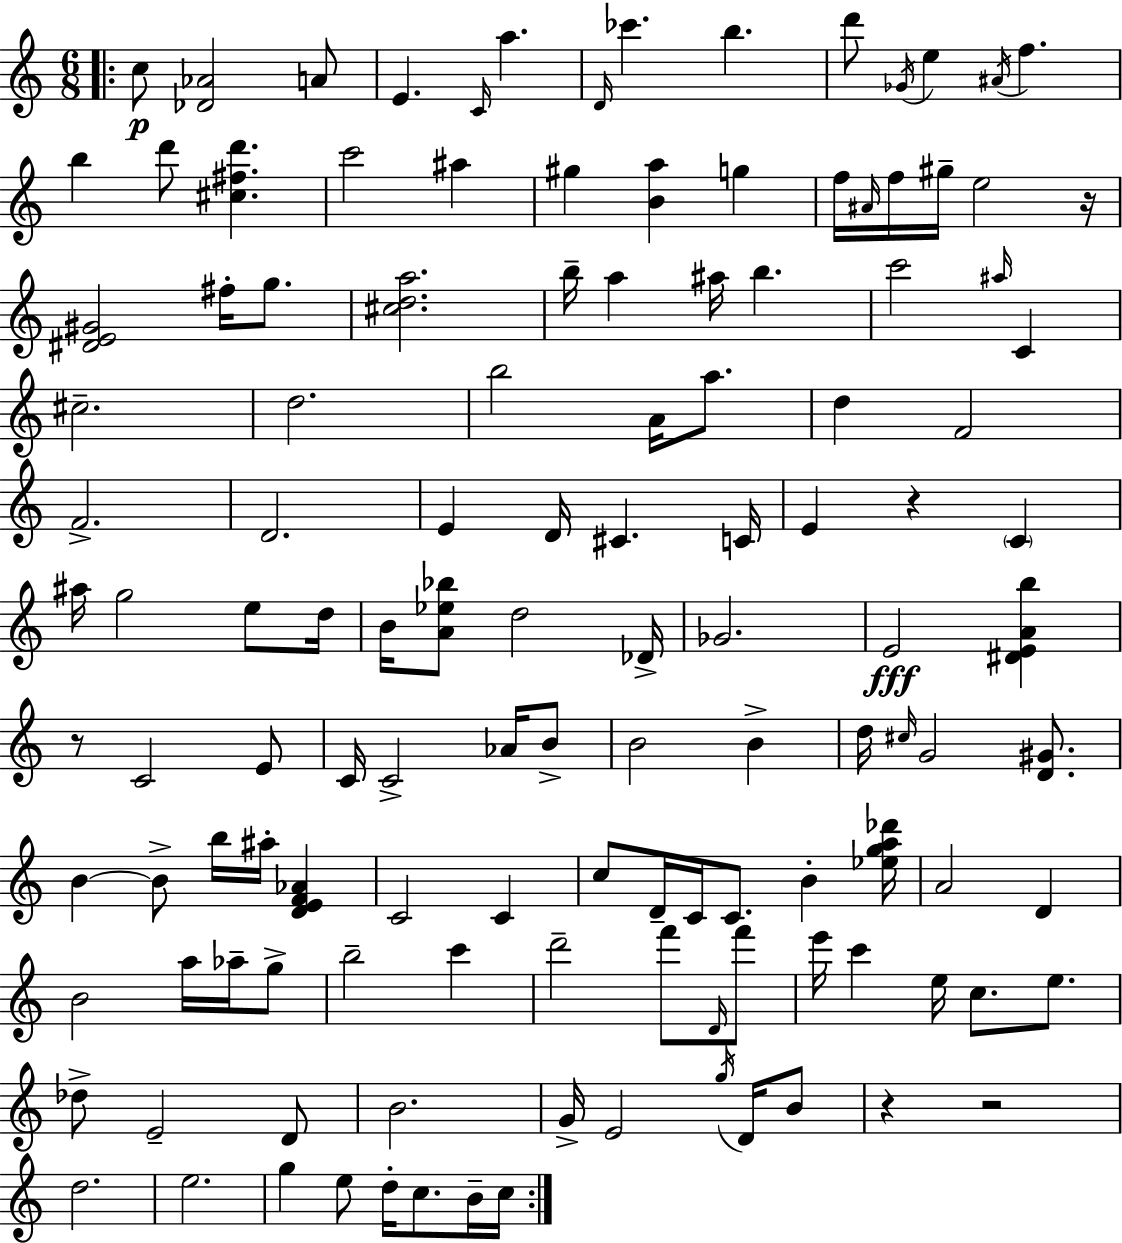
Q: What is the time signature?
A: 6/8